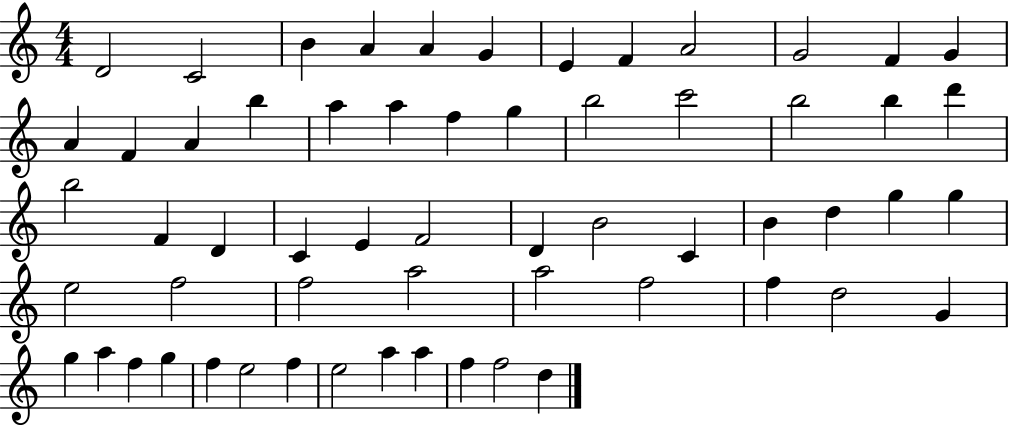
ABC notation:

X:1
T:
M:4/4
L:1/8
K:C
D4 C4 | B2 A2 A2 G2 | E2 F2 A4 | G4 F2 G2 |
A2 F2 A2 b2 | a2 a2 f2 g2 | b4 c'4 | b4 b2 d'2 |
b4 F2 D2 | C2 E2 F4 | D2 B4 C2 | B2 d2 g2 g2 |
e4 f4 | f4 a4 | a4 f4 | f2 d4 G2 |
g2 a2 f2 g2 | f2 e4 f2 | e4 a2 a2 | f2 f4 d2 |]